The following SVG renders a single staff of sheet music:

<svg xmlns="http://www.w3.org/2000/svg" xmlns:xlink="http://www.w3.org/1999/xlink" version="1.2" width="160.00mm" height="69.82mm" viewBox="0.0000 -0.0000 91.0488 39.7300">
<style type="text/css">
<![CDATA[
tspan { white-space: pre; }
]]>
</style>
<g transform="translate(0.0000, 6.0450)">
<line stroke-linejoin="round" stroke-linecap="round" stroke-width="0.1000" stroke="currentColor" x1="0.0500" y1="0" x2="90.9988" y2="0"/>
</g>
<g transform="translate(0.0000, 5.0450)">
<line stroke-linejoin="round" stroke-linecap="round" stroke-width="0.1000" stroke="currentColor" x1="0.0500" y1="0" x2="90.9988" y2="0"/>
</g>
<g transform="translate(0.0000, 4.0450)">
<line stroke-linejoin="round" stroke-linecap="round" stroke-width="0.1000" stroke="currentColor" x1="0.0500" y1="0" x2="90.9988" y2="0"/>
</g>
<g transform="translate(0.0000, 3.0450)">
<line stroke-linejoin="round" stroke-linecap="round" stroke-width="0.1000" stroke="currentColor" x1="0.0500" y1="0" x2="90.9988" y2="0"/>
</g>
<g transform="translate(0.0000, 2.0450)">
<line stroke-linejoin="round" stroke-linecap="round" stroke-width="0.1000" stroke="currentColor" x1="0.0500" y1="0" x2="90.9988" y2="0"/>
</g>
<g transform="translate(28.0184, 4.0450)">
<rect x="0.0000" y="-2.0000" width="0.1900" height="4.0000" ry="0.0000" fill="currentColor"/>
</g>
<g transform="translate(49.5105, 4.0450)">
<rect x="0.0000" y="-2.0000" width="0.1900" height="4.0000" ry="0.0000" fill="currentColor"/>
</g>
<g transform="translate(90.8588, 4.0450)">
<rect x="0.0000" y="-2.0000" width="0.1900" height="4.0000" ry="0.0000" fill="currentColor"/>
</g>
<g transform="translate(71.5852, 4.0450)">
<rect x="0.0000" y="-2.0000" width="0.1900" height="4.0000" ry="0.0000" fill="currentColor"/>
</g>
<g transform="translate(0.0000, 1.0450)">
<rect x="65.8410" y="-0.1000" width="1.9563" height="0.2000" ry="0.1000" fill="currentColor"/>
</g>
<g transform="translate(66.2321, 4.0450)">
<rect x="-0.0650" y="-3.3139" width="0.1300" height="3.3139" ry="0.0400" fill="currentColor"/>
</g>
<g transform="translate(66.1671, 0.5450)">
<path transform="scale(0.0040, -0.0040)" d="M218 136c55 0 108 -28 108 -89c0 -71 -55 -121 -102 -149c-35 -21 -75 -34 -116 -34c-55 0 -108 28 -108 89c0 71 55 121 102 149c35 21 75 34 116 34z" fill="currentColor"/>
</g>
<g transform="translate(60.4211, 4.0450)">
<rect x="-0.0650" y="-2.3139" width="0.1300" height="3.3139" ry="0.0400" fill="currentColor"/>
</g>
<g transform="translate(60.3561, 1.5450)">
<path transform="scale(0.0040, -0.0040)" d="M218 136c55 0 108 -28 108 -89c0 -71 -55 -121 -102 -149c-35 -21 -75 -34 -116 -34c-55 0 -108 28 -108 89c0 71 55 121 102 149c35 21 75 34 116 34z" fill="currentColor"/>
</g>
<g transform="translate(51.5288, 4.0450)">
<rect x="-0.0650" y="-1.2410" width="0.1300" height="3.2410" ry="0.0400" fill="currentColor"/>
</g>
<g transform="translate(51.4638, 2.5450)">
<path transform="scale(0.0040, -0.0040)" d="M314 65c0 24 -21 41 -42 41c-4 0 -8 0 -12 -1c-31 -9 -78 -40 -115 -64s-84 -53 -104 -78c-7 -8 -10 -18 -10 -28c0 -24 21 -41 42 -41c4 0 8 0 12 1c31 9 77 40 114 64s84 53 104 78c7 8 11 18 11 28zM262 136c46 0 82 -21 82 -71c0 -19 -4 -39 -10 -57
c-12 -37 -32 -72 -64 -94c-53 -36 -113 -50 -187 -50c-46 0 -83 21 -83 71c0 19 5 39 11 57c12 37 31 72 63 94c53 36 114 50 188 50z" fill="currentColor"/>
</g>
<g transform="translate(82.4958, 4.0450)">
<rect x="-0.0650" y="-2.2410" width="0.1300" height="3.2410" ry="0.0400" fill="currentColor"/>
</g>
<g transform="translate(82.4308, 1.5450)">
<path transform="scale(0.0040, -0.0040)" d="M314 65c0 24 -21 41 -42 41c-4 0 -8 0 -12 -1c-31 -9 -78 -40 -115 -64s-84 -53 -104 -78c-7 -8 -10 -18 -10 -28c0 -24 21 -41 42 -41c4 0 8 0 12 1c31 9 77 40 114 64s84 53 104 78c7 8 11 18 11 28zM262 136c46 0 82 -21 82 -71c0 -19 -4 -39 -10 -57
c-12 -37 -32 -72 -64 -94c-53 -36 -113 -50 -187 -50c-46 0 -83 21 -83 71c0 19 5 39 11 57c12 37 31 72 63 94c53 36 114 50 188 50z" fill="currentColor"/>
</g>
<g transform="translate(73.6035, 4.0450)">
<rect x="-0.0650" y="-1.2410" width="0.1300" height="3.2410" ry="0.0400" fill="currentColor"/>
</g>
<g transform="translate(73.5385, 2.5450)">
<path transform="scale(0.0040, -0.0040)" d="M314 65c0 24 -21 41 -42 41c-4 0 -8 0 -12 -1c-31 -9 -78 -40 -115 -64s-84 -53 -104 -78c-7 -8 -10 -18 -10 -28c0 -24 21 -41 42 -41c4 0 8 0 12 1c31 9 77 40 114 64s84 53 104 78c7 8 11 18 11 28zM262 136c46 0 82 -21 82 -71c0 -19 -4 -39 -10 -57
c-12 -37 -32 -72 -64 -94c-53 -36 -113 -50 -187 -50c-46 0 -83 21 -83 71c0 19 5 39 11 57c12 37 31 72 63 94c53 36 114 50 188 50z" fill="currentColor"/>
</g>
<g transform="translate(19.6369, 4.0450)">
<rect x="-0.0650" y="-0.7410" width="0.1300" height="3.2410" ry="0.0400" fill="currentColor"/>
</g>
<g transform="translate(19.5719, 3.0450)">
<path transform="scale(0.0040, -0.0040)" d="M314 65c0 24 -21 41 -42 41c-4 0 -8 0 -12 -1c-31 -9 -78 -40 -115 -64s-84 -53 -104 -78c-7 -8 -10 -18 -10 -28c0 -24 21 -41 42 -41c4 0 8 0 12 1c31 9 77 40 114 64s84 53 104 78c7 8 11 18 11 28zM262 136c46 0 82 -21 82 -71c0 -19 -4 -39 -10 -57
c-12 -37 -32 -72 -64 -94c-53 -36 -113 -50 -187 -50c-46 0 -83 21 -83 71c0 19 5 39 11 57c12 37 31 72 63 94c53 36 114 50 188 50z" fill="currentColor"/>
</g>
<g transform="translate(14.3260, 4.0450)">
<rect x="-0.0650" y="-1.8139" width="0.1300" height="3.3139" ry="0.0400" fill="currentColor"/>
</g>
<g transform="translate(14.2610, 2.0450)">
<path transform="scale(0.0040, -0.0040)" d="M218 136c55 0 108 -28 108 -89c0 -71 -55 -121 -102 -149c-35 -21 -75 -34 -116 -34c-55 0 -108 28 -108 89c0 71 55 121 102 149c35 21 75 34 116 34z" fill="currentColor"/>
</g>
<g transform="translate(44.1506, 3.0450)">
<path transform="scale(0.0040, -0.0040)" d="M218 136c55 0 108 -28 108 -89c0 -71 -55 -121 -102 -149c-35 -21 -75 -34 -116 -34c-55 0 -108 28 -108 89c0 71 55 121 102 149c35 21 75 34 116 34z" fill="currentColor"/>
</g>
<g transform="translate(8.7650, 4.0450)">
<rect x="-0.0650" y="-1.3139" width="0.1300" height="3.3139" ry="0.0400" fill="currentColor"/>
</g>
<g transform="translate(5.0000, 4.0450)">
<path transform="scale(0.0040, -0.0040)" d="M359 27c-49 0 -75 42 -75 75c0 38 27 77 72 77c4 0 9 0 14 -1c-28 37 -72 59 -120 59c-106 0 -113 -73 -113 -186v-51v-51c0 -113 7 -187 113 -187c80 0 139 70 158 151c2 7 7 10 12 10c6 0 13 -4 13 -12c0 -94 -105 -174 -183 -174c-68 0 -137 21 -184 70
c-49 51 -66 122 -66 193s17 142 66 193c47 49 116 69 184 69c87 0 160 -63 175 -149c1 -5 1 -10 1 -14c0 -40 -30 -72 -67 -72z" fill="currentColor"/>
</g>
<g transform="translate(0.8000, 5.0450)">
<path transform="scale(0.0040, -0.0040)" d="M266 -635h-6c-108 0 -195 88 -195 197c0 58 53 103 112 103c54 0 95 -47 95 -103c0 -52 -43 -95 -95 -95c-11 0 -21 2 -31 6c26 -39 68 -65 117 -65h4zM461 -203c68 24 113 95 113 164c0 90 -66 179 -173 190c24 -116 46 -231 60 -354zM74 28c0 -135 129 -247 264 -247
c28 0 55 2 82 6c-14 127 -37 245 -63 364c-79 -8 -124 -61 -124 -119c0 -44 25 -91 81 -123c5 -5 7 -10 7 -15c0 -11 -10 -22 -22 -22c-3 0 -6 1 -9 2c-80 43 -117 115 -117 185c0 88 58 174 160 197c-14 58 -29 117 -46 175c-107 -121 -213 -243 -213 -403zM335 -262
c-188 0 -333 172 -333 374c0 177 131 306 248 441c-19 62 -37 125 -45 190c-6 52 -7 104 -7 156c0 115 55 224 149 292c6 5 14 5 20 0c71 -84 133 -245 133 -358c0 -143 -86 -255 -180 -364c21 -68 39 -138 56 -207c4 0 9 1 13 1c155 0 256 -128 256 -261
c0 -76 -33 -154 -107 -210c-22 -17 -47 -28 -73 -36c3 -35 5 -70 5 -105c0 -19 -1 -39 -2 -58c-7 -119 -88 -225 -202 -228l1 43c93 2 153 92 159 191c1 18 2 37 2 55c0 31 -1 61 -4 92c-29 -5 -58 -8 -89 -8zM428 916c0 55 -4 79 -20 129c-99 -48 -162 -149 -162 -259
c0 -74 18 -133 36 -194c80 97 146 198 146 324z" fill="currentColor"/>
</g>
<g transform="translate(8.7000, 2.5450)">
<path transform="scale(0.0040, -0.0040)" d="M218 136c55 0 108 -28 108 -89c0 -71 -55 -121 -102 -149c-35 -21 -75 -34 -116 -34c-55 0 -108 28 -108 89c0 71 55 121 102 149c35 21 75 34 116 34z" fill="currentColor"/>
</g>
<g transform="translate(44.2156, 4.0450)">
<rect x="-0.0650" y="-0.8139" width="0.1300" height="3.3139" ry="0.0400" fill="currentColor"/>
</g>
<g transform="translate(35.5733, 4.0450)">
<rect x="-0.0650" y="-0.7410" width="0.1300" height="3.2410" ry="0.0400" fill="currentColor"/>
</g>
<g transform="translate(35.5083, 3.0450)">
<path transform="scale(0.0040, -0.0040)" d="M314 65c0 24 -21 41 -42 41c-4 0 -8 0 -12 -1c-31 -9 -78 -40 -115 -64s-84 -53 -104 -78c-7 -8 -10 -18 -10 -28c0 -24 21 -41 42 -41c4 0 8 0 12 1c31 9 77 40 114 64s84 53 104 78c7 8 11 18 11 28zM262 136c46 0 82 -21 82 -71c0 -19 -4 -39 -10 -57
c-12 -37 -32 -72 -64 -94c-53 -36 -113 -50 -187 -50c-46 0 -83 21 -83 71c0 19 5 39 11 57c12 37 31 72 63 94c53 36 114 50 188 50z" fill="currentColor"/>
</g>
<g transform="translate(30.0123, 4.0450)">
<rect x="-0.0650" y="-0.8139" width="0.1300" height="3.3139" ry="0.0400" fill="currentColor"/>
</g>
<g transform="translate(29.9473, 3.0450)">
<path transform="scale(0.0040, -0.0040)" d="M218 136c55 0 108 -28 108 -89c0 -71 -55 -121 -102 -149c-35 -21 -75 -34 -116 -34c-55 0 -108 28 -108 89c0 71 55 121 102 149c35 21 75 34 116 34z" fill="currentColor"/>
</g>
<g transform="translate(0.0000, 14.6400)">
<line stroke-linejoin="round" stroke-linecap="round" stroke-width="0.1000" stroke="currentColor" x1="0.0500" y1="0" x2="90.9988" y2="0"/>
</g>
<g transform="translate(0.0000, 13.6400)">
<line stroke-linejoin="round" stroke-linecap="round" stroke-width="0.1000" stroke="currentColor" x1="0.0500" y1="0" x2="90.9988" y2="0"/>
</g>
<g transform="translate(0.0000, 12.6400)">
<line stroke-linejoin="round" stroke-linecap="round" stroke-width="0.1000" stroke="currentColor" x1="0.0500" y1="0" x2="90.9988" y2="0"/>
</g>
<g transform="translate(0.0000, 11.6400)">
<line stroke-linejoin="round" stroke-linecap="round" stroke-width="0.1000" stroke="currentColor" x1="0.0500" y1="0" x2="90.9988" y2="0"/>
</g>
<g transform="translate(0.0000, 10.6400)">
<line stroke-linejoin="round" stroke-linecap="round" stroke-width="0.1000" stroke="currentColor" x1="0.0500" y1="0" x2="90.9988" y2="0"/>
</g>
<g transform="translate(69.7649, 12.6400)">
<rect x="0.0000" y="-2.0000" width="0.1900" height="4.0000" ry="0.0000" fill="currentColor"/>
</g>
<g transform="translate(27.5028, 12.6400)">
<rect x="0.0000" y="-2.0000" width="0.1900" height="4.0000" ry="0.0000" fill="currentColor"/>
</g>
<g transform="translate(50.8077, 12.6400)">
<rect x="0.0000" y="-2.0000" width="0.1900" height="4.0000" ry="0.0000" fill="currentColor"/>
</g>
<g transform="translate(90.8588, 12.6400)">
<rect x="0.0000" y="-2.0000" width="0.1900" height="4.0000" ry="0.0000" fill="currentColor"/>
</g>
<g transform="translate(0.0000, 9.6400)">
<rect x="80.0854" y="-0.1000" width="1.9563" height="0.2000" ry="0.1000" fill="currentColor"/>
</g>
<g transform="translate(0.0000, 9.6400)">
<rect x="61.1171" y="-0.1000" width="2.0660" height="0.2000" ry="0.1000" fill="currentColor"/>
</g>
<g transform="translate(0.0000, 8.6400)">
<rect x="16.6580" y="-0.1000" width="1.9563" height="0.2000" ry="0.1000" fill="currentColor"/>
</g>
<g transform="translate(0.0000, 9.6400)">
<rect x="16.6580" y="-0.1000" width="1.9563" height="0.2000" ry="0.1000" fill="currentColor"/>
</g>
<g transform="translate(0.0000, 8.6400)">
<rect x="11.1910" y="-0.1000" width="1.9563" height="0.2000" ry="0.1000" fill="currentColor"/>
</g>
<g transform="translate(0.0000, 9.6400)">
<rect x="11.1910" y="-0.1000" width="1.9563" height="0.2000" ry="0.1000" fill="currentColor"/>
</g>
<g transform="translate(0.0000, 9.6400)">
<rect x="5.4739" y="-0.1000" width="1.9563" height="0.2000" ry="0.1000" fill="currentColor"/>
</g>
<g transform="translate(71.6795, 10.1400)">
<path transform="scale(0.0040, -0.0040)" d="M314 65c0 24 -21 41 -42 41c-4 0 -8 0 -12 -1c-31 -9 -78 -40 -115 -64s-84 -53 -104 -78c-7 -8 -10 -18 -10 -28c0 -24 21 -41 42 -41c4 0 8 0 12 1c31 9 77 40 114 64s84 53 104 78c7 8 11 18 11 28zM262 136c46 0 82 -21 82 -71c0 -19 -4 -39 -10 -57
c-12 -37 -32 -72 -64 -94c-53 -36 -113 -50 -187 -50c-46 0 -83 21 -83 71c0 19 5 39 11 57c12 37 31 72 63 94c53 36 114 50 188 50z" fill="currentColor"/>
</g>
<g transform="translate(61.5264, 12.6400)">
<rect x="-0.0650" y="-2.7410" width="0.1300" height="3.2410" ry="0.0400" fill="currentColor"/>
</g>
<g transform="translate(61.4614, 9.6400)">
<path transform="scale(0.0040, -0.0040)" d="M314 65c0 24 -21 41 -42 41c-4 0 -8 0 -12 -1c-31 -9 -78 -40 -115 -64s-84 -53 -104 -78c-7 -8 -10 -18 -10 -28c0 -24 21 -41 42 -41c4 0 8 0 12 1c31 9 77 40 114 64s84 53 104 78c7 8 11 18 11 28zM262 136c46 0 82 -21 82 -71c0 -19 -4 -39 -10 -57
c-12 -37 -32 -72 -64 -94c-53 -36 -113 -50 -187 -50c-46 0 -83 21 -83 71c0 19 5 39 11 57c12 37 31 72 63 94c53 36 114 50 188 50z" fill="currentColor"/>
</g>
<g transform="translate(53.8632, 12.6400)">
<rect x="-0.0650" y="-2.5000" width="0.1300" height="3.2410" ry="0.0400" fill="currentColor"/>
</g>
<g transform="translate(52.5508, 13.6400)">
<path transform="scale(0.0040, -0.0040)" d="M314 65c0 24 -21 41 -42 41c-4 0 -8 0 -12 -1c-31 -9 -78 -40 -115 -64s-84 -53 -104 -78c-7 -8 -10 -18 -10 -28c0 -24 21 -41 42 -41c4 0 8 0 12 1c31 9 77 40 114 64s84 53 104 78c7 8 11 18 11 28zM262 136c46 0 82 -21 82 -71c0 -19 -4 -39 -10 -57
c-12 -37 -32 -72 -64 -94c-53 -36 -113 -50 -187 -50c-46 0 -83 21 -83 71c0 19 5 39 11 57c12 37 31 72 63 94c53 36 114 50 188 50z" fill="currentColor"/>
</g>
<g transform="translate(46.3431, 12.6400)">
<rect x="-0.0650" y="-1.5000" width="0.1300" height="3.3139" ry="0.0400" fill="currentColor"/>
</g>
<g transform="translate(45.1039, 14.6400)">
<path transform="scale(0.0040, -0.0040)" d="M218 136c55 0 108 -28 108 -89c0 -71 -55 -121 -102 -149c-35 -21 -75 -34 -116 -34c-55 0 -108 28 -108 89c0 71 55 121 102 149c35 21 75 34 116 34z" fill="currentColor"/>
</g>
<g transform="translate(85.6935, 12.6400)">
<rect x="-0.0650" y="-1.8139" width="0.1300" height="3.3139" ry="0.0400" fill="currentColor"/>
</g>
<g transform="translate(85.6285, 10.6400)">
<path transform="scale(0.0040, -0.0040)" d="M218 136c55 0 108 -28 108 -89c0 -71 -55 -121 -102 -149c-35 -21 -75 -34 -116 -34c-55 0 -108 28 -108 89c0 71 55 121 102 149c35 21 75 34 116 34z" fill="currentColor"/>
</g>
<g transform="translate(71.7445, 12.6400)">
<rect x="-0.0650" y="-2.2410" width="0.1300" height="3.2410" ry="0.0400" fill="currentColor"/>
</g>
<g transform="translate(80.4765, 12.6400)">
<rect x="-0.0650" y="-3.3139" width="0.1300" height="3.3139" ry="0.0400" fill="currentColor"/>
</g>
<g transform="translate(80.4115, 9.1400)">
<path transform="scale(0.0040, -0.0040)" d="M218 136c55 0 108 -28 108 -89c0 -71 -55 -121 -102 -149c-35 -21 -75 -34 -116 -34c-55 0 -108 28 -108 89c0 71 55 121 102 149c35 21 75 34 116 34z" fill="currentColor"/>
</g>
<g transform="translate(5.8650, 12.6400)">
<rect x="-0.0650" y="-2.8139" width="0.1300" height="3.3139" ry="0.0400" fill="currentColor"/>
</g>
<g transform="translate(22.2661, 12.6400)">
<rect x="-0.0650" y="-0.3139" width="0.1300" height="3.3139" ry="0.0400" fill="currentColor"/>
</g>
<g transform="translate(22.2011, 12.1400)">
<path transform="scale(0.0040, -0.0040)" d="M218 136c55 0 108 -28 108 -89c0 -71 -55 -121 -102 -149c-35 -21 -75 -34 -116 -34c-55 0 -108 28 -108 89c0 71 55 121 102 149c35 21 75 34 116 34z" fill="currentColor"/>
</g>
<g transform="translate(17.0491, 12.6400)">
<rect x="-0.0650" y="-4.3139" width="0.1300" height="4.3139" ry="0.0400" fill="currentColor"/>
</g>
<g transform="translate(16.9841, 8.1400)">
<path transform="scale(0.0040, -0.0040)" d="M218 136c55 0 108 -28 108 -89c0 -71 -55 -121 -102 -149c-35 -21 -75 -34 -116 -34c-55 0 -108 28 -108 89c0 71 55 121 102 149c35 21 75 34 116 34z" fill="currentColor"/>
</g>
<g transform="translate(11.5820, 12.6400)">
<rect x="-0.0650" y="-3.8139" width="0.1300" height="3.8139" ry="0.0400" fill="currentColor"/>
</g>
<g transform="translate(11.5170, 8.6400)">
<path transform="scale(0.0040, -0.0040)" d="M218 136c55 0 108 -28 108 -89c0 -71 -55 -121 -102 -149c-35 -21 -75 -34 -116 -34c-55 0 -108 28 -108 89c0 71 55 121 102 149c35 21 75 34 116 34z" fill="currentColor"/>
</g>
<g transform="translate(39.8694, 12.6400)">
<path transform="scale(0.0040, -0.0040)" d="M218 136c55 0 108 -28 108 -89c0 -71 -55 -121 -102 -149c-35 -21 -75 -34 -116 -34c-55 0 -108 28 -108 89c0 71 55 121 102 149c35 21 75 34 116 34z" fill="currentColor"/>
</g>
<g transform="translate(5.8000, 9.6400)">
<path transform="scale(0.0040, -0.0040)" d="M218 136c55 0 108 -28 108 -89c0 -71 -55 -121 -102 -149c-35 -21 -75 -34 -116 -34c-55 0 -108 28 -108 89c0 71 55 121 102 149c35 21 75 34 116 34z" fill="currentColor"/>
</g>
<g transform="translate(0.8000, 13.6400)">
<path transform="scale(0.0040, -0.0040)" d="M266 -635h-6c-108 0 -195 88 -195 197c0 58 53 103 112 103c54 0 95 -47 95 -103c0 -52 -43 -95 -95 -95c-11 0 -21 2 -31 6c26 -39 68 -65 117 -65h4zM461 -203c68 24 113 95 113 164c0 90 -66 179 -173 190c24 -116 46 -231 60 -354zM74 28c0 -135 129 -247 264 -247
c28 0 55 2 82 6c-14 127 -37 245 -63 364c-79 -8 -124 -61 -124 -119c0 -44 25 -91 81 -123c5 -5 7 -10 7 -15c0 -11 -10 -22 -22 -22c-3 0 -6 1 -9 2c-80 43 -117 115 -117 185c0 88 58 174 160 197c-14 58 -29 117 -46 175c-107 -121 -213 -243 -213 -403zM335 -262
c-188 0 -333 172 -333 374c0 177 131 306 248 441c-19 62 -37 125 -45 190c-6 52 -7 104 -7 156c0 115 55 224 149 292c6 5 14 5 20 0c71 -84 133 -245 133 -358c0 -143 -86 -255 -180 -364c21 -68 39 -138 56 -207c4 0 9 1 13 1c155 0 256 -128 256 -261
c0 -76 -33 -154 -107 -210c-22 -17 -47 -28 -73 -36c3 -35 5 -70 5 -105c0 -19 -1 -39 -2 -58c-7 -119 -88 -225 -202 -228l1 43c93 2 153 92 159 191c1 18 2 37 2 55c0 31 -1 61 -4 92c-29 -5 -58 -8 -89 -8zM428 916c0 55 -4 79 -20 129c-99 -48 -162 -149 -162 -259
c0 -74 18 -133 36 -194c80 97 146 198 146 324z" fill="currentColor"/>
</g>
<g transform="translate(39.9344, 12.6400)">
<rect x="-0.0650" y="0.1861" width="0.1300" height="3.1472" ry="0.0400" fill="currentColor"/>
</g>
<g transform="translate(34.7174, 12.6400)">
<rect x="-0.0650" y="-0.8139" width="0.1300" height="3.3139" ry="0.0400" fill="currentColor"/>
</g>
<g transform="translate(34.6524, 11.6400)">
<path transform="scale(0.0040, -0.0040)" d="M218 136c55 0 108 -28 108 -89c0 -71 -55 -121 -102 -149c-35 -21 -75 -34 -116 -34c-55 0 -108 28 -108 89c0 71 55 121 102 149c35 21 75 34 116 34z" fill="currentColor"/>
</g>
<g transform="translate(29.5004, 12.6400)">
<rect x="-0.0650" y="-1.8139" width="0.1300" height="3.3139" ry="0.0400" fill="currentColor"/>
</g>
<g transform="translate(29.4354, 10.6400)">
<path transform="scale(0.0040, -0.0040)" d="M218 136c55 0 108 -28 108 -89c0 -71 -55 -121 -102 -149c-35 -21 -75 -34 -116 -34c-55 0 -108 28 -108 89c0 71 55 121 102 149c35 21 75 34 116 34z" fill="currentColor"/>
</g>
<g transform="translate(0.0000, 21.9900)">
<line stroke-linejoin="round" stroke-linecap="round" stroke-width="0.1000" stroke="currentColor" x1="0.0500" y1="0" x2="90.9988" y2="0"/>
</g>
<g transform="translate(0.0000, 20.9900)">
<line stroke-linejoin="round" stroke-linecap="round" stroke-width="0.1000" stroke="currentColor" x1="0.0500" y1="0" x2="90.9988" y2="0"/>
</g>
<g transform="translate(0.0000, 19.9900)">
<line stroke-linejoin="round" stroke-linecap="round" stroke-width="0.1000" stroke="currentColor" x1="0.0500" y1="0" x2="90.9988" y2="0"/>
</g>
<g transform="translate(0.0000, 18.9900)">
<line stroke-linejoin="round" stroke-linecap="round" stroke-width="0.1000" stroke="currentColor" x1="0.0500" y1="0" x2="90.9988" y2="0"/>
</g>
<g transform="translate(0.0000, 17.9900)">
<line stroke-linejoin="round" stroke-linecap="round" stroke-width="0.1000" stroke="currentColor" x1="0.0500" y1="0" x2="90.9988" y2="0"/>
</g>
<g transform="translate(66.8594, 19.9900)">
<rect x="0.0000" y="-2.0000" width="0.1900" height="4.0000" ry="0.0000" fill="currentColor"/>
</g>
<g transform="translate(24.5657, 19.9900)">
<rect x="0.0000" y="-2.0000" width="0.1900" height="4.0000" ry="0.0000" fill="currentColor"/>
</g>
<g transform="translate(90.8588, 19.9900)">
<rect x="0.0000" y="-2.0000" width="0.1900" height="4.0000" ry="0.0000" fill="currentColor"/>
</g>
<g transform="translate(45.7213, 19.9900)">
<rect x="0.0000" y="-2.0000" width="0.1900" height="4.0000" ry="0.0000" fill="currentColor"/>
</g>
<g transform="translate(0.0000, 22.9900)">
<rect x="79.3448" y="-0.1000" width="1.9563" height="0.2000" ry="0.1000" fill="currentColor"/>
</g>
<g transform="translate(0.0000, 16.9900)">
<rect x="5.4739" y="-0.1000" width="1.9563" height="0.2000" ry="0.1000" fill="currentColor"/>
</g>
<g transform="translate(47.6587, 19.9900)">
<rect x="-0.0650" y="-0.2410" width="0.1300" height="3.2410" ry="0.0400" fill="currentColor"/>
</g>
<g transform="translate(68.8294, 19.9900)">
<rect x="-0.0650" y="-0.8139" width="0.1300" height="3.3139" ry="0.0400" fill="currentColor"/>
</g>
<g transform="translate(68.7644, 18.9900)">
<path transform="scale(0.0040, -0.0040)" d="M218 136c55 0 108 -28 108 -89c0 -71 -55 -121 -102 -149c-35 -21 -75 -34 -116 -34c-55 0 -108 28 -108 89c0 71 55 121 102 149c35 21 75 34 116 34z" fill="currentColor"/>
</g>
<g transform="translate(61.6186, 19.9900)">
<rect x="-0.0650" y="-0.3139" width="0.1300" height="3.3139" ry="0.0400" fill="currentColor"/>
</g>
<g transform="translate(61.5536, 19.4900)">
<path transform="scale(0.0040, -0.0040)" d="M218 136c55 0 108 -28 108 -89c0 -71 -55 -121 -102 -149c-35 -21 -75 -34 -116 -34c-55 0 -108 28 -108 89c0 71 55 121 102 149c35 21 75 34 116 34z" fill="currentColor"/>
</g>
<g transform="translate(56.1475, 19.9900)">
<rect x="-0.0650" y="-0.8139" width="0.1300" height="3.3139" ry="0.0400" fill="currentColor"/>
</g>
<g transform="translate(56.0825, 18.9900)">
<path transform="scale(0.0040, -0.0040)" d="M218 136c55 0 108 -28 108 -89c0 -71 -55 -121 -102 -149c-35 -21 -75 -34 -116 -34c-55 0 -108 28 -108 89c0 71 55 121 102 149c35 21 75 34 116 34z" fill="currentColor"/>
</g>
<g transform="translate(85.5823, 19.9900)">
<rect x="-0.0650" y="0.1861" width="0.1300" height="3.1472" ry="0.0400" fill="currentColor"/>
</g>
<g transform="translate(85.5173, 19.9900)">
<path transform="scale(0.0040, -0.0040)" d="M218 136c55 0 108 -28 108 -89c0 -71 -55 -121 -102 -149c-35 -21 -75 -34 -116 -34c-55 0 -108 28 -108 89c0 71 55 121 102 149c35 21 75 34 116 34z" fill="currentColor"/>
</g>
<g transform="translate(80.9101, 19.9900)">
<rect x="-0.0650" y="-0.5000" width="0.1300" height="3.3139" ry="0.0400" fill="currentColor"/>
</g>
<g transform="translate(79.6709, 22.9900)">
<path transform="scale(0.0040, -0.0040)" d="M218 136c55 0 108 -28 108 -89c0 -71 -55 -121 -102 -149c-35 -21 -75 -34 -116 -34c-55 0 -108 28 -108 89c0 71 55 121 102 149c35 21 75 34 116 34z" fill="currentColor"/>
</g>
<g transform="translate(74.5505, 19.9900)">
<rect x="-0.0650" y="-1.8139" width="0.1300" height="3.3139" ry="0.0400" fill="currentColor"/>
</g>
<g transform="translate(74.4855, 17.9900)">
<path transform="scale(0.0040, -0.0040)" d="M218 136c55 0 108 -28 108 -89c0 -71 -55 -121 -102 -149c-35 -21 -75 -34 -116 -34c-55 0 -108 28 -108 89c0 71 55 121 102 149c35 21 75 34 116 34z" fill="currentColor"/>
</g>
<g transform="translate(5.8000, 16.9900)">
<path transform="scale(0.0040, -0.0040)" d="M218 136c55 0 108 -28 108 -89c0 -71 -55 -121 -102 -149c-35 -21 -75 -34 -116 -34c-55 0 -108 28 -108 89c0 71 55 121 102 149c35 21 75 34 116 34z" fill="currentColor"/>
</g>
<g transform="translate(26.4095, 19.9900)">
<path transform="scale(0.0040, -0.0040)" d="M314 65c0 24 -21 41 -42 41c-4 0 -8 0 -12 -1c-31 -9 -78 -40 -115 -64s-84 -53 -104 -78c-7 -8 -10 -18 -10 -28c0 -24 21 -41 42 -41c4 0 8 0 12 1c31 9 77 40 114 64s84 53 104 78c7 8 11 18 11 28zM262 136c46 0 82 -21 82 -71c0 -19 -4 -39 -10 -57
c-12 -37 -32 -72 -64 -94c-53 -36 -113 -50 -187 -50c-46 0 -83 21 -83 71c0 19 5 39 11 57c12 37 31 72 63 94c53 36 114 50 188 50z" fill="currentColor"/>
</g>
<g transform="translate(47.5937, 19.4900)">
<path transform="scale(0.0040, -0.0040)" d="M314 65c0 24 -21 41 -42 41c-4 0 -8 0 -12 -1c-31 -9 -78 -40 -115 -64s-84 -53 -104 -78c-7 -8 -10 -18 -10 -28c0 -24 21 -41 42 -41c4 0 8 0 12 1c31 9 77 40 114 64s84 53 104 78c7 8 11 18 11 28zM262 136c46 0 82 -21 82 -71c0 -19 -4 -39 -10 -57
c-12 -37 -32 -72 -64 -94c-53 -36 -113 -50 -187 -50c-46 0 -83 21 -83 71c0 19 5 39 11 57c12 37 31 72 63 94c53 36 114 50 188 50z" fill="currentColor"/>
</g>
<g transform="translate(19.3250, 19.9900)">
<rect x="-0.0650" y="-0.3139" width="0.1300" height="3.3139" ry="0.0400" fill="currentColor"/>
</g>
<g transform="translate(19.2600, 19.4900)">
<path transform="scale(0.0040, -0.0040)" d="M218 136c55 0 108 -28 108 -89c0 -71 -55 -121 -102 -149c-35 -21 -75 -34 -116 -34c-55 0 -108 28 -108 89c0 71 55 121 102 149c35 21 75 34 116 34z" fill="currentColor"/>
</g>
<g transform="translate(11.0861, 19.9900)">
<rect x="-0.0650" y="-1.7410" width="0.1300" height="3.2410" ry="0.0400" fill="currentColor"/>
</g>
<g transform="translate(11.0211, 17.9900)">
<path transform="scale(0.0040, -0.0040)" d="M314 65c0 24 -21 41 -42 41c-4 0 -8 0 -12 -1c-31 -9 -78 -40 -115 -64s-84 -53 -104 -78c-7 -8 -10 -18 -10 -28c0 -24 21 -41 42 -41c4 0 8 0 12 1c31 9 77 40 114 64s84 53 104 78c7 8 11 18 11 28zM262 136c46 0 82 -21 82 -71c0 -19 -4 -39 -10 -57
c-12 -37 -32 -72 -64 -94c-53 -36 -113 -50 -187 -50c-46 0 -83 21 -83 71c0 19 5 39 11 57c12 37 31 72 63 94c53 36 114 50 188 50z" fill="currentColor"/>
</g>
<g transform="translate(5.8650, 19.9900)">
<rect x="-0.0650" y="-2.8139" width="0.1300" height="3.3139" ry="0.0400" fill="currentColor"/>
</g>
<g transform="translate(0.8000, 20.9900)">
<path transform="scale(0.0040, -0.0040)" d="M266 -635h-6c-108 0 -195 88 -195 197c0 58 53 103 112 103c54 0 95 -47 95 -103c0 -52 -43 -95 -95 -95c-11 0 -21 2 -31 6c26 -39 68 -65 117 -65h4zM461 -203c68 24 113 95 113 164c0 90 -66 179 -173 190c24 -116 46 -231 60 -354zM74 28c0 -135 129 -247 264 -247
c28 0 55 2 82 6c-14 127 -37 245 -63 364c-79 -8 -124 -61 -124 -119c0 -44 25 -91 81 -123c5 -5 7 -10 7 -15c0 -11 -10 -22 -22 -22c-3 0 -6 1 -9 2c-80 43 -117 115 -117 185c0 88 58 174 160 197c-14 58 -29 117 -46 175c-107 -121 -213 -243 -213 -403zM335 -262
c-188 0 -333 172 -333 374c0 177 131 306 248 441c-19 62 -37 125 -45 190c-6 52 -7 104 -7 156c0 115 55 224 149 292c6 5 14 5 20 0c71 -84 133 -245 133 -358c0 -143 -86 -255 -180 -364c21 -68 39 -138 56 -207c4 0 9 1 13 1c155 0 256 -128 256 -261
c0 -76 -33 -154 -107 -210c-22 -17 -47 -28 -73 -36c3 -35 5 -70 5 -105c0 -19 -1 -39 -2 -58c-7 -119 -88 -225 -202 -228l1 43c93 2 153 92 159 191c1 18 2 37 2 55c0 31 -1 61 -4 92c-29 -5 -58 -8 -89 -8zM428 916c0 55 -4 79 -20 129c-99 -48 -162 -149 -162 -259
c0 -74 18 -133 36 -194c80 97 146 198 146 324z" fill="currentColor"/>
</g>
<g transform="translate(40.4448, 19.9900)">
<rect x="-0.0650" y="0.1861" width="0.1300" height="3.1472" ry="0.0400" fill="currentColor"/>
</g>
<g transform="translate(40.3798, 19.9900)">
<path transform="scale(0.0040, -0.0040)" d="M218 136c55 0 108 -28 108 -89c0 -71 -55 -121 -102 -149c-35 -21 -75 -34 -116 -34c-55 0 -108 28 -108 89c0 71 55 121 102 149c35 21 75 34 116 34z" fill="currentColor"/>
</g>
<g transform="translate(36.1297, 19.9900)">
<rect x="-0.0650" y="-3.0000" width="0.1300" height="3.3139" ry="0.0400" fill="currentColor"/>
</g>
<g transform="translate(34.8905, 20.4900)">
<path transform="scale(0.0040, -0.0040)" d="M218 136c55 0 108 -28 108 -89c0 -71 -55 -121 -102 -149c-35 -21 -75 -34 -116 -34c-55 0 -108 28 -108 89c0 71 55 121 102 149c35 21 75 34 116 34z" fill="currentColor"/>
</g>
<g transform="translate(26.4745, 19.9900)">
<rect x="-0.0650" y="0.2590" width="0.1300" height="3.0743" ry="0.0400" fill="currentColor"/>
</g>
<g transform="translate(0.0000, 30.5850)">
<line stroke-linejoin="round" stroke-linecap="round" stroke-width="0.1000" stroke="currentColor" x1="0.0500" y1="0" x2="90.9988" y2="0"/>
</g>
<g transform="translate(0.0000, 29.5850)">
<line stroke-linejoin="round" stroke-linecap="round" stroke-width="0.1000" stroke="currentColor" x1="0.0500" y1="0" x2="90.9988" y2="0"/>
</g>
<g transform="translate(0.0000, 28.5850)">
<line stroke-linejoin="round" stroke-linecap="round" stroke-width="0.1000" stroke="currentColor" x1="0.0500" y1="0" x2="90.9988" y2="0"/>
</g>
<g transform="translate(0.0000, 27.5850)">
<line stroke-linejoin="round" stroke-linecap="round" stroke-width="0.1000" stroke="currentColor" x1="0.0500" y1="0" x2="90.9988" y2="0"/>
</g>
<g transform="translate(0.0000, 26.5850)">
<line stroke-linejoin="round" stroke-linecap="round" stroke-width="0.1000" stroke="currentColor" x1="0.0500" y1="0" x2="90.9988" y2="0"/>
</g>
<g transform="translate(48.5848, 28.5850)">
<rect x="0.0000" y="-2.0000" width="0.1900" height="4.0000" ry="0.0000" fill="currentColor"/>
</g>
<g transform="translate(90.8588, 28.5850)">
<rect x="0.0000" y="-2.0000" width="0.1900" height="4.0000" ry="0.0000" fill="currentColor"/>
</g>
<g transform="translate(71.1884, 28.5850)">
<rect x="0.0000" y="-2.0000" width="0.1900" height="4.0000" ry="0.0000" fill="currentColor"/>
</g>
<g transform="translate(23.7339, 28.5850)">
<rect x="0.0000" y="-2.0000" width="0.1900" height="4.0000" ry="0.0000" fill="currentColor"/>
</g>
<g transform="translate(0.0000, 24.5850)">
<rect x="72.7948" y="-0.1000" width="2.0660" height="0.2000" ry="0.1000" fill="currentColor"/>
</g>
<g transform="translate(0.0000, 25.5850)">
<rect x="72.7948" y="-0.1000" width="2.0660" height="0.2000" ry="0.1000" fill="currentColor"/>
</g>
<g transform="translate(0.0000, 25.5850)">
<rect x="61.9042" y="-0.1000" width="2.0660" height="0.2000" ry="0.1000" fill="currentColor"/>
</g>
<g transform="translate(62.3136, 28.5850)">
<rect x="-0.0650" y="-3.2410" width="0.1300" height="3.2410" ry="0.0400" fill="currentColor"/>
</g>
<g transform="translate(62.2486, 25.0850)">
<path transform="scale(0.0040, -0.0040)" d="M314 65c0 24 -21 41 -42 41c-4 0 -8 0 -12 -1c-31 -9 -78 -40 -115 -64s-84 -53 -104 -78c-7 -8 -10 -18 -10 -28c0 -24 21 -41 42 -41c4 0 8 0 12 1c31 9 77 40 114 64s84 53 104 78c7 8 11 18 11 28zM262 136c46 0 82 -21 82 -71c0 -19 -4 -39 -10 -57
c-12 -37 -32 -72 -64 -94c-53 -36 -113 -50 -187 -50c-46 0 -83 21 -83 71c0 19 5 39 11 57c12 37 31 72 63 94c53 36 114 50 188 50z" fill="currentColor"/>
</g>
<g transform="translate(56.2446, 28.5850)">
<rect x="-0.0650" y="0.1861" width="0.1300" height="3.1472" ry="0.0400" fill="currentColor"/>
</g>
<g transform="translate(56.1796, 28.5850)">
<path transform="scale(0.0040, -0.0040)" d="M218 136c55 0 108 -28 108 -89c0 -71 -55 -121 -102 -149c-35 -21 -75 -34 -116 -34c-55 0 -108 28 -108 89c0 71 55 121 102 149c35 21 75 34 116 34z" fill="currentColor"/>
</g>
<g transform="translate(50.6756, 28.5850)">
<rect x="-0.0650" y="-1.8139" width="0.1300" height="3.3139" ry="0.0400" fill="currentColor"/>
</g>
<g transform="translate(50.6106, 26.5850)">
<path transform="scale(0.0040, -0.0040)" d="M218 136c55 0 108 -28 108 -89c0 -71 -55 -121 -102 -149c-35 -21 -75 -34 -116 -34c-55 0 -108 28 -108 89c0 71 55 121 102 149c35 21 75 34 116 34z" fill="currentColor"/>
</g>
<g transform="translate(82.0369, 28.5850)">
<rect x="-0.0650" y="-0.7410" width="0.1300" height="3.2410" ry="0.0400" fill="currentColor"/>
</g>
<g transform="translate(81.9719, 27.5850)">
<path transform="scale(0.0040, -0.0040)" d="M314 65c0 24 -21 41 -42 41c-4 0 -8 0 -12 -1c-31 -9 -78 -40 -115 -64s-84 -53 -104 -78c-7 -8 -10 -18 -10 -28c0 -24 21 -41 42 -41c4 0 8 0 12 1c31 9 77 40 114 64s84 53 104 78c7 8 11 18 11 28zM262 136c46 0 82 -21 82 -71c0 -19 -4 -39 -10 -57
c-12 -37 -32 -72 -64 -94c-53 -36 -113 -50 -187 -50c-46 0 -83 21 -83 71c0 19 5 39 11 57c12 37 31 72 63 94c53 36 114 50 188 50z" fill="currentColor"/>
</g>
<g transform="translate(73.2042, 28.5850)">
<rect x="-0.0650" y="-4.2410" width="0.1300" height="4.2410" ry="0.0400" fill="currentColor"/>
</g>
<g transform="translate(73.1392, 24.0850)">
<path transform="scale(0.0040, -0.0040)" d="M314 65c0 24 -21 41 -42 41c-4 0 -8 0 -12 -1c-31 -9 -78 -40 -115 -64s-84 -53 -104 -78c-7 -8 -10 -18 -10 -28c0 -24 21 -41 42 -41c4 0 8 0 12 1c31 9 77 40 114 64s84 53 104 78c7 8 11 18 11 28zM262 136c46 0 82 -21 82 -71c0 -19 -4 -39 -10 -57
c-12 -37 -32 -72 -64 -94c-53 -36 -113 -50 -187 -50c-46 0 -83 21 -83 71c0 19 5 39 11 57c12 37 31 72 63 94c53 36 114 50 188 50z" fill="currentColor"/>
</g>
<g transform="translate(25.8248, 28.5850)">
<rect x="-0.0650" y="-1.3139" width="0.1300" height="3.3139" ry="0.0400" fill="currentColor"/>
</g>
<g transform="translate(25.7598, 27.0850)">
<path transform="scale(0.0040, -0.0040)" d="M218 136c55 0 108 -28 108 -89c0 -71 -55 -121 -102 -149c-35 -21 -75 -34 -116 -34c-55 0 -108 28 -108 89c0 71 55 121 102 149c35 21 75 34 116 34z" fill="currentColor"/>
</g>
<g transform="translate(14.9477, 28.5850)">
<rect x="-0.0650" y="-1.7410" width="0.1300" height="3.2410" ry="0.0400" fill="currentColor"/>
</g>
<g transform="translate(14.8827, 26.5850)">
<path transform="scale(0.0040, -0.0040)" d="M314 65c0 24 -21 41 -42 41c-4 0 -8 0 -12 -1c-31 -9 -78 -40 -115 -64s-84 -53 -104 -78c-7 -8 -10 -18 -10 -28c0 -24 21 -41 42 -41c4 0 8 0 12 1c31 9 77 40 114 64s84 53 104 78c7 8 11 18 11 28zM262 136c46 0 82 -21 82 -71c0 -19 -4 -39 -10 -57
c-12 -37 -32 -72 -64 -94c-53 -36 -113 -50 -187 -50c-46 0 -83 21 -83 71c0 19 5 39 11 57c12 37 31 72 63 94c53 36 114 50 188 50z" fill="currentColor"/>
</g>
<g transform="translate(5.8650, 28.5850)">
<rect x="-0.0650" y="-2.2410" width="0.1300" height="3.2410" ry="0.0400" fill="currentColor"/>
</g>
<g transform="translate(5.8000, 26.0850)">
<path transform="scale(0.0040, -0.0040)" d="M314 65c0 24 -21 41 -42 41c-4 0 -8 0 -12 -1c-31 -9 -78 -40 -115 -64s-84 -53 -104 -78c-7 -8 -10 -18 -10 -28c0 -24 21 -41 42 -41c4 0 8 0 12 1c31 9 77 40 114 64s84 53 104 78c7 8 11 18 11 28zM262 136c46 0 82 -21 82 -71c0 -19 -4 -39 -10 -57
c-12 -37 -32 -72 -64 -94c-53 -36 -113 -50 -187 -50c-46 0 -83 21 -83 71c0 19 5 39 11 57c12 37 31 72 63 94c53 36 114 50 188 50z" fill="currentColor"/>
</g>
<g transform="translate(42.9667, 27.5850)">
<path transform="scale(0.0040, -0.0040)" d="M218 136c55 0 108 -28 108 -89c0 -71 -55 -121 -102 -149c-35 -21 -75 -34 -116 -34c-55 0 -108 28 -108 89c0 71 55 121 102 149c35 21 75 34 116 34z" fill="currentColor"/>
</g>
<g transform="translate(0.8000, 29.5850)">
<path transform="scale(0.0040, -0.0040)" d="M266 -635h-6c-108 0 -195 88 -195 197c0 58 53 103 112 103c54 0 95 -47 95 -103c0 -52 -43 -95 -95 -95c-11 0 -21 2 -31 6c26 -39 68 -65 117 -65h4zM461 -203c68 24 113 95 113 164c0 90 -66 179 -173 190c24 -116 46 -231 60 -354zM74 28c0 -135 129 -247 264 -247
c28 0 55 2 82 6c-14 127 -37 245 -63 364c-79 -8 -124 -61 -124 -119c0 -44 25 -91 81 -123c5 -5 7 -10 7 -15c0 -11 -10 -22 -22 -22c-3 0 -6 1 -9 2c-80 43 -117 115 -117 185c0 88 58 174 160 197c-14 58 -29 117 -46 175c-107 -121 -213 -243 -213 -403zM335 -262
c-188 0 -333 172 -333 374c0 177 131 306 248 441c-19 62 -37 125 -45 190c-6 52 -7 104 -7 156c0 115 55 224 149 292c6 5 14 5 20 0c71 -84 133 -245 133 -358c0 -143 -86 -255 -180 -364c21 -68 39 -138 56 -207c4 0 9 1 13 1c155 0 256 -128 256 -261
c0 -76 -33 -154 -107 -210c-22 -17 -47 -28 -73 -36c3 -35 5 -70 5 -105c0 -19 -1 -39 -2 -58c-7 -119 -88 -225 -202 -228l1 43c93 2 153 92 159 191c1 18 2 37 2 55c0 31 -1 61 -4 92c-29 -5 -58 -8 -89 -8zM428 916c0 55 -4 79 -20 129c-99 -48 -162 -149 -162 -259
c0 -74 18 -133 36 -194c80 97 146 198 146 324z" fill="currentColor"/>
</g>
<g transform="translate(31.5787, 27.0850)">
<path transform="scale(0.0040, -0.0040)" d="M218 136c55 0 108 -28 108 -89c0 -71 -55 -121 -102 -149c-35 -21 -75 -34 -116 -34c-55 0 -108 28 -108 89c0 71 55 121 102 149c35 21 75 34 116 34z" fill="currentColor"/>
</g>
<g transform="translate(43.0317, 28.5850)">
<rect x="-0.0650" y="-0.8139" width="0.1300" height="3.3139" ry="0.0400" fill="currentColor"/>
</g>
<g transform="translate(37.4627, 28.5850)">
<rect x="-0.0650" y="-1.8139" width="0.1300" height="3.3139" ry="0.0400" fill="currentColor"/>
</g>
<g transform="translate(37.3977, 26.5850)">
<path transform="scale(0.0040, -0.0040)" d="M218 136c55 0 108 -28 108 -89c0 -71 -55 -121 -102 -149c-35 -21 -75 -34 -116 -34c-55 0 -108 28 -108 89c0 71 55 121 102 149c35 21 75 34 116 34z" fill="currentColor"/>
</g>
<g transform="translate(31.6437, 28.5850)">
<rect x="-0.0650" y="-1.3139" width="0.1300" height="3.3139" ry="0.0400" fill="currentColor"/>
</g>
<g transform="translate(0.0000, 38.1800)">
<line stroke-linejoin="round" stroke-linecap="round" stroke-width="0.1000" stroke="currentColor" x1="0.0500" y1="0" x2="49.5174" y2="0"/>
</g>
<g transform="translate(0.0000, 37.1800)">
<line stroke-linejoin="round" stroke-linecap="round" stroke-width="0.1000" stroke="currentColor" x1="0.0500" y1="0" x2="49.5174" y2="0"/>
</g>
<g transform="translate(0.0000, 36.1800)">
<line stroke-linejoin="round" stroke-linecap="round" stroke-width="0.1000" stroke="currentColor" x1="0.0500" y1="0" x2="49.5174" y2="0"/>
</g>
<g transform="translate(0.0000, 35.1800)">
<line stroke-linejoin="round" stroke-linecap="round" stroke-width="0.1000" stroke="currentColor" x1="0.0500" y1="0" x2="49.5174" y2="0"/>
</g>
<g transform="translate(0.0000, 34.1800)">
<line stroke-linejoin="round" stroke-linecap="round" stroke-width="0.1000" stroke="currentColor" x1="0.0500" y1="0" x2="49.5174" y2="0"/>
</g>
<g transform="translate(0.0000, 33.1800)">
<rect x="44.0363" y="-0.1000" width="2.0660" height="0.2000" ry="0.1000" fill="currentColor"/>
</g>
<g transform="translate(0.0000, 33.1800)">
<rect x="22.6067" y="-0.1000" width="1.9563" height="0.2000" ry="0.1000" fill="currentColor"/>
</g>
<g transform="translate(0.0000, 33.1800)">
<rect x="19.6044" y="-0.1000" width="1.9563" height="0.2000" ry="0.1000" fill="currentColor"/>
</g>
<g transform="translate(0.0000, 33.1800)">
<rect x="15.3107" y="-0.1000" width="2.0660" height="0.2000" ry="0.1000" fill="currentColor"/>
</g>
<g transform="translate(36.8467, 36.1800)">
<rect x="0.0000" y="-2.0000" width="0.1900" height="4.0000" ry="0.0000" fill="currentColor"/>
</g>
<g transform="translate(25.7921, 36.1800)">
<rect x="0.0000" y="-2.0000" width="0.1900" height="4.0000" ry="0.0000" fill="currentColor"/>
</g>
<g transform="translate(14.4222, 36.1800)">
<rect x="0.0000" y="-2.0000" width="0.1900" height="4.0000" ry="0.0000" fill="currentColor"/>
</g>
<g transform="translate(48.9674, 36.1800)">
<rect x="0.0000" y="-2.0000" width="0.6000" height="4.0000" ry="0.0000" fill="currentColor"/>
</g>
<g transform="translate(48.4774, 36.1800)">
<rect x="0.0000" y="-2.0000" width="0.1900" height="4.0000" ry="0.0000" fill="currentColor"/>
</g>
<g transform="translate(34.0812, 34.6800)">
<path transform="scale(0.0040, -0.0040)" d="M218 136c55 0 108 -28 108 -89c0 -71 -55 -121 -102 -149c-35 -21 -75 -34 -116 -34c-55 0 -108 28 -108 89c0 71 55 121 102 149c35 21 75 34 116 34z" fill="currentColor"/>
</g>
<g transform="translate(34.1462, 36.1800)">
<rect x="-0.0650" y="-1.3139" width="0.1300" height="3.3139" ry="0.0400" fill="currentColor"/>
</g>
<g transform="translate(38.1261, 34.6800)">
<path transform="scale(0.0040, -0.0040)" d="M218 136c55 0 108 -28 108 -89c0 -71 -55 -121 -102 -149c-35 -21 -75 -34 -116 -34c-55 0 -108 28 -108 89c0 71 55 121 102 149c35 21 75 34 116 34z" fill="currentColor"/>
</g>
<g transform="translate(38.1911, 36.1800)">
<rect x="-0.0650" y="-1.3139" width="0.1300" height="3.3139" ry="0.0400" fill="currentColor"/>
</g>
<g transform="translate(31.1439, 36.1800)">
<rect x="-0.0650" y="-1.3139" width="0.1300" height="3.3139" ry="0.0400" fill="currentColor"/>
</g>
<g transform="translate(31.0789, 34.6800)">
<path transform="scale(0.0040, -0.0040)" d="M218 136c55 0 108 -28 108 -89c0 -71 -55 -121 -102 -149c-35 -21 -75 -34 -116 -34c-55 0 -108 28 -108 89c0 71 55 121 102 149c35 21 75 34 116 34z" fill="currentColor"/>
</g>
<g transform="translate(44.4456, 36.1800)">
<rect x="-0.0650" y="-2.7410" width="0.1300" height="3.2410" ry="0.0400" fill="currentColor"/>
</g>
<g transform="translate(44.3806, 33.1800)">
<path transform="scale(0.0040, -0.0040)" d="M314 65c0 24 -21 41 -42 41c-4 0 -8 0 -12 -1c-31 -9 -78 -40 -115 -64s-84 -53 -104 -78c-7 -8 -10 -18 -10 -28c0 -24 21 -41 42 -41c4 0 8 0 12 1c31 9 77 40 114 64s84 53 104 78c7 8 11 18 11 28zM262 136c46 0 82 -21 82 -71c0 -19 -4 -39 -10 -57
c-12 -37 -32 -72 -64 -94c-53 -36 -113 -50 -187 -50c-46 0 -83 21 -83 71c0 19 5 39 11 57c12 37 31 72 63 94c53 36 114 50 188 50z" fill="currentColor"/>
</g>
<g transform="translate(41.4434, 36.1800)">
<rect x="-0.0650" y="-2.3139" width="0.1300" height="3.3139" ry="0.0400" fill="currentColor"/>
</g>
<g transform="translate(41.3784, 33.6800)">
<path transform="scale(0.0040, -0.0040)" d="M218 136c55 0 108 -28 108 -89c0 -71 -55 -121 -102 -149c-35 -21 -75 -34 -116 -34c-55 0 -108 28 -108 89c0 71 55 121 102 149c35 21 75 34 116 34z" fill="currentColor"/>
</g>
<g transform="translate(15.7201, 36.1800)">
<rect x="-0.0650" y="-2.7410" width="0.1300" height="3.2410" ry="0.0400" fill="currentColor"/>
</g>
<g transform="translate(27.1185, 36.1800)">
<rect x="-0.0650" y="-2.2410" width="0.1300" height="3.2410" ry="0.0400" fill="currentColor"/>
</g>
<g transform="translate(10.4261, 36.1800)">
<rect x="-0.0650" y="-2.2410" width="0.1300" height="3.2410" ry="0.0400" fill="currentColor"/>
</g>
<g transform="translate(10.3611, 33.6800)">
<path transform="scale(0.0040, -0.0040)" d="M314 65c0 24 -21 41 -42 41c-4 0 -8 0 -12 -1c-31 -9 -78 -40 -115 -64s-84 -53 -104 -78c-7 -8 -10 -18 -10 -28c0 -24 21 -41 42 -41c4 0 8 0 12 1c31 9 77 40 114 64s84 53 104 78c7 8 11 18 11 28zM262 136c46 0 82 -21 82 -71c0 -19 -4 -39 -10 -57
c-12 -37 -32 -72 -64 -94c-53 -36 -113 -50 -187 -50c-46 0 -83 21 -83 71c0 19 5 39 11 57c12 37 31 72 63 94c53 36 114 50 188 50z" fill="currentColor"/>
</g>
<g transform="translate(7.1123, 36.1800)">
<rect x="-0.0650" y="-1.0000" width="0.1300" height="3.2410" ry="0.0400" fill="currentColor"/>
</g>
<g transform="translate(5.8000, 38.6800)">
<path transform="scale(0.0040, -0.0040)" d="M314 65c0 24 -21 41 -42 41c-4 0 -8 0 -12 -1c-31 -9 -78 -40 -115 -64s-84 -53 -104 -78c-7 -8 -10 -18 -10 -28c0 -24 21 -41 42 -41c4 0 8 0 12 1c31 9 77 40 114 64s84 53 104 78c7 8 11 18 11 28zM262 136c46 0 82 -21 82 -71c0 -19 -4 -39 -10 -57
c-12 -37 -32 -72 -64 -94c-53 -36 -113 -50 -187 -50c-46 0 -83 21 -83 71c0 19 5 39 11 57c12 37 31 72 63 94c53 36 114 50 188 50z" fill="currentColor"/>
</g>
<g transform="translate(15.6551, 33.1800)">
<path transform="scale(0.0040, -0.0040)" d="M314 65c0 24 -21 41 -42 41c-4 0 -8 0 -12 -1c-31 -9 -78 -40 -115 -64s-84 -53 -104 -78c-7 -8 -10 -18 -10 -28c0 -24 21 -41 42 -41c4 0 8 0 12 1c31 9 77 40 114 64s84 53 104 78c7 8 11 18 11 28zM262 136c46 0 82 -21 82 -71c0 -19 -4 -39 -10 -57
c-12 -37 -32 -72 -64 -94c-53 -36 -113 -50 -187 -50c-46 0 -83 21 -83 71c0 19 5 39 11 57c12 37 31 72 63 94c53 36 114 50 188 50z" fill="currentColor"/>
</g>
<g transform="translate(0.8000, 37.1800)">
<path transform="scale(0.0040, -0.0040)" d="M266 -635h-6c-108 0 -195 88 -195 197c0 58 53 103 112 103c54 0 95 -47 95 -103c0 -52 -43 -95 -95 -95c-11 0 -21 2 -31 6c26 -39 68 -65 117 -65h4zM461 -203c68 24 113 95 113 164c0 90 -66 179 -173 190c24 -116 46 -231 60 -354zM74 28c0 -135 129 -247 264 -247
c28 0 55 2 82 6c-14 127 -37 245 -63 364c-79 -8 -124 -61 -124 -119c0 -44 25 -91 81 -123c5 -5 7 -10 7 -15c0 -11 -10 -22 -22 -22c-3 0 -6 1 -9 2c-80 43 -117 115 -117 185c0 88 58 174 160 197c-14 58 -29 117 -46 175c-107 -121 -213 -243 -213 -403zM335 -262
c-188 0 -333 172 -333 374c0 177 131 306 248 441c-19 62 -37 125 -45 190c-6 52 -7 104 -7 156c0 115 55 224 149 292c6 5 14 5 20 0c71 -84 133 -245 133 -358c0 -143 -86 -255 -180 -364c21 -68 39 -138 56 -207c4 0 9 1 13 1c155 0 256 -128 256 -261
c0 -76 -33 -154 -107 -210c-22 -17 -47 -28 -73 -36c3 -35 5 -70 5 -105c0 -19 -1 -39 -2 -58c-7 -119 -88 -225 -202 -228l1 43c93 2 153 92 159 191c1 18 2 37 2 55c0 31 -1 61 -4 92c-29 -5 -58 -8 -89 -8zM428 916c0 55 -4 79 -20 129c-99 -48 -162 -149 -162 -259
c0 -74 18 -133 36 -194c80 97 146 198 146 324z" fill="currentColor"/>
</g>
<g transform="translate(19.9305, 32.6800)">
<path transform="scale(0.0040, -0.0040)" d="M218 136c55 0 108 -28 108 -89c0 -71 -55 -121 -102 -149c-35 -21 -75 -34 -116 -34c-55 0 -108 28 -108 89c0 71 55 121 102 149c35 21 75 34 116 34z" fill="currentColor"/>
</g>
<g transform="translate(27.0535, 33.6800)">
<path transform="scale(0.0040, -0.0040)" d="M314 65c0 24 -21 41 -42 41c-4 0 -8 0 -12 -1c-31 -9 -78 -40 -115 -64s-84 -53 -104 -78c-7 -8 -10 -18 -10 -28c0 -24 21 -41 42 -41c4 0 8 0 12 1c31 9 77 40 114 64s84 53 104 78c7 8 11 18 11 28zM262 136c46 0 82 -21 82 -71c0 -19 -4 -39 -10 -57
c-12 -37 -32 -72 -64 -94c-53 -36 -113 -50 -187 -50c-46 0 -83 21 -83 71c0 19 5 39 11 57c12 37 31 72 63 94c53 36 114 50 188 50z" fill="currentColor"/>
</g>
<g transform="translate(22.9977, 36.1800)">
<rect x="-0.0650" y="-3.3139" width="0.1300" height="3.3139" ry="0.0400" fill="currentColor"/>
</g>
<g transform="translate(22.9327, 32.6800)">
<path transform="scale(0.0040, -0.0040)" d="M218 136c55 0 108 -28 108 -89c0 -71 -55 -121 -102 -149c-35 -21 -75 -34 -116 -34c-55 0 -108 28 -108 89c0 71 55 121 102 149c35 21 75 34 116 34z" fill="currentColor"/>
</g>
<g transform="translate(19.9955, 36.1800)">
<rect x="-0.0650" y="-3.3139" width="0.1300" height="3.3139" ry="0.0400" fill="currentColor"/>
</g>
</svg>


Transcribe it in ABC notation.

X:1
T:
M:C
L:1/8
K:C
e2 f2 d4 | d2 d4 d2 | e4 g2 b2 | e4 g4 |
a2 c'2 d'2 c2 | f2 d2 B2 E2 | G4 a4 | g4 b2 f2 |
a2 f4 c2 | B4 A2 B2 | c4 d2 c2 | d2 f2 C2 B2 |
g4 f4 | e2 e2 f2 d2 | f2 B2 b4 | d'4 d4 |
D4 g4 | a4 b2 b2 | g4 e2 e2 | e2 g2 a4 |]